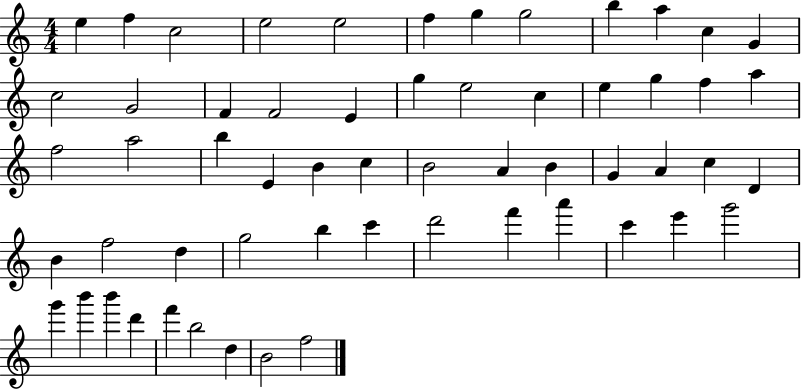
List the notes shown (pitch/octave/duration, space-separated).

E5/q F5/q C5/h E5/h E5/h F5/q G5/q G5/h B5/q A5/q C5/q G4/q C5/h G4/h F4/q F4/h E4/q G5/q E5/h C5/q E5/q G5/q F5/q A5/q F5/h A5/h B5/q E4/q B4/q C5/q B4/h A4/q B4/q G4/q A4/q C5/q D4/q B4/q F5/h D5/q G5/h B5/q C6/q D6/h F6/q A6/q C6/q E6/q G6/h G6/q B6/q B6/q D6/q F6/q B5/h D5/q B4/h F5/h